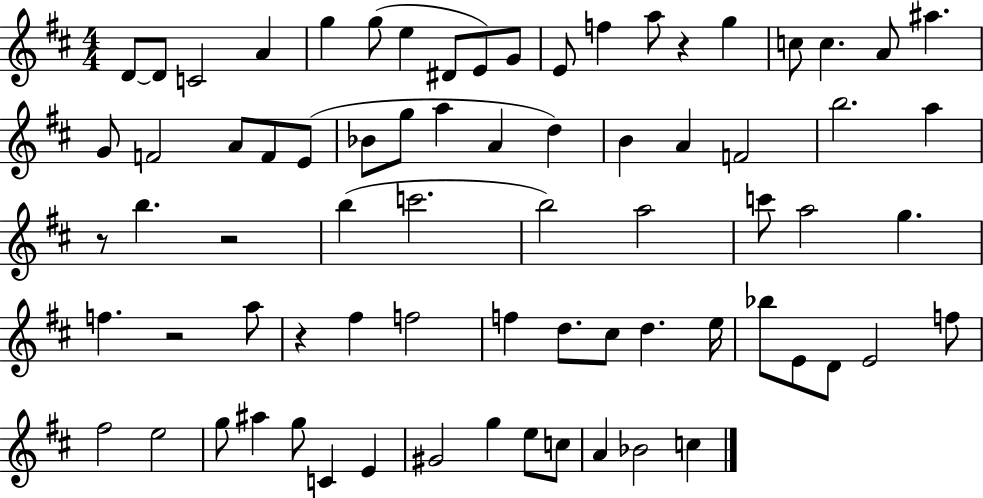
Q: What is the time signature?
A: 4/4